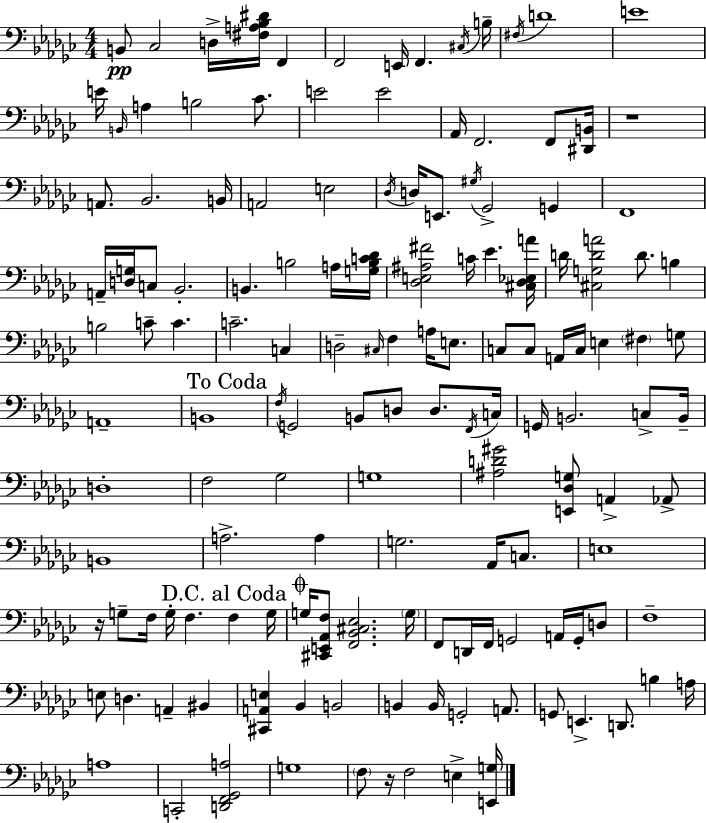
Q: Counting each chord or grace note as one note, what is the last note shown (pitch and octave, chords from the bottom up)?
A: [E2,G3]